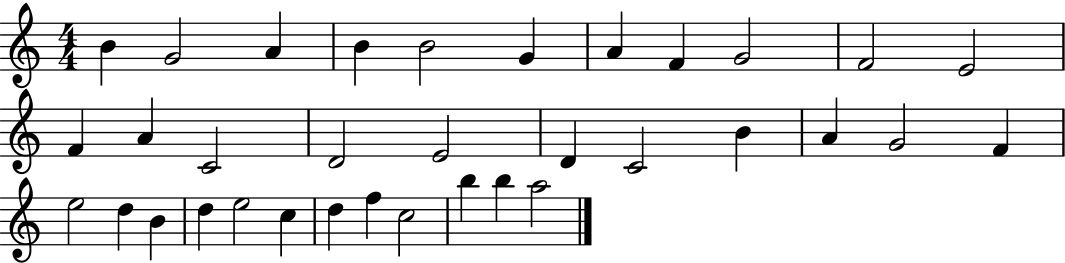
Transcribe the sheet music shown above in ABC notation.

X:1
T:
M:4/4
L:1/8
K:C
B2 G4 A2 | B2 B4 G2 | A2 F2 G4 | F4 E4 |
F2 A2 C4 | D4 E4 | D2 C4 B2 | A2 G4 F2 |
e4 d2 B2 | d2 e4 c2 | d2 f2 c4 | b2 b2 a4 |]